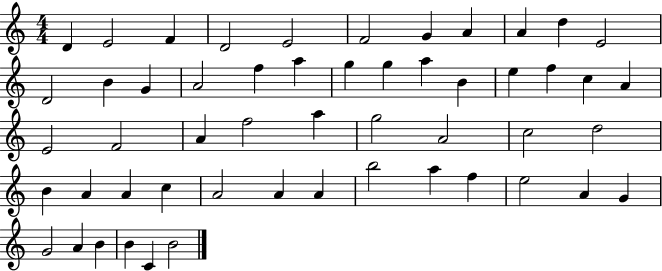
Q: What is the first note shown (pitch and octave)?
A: D4